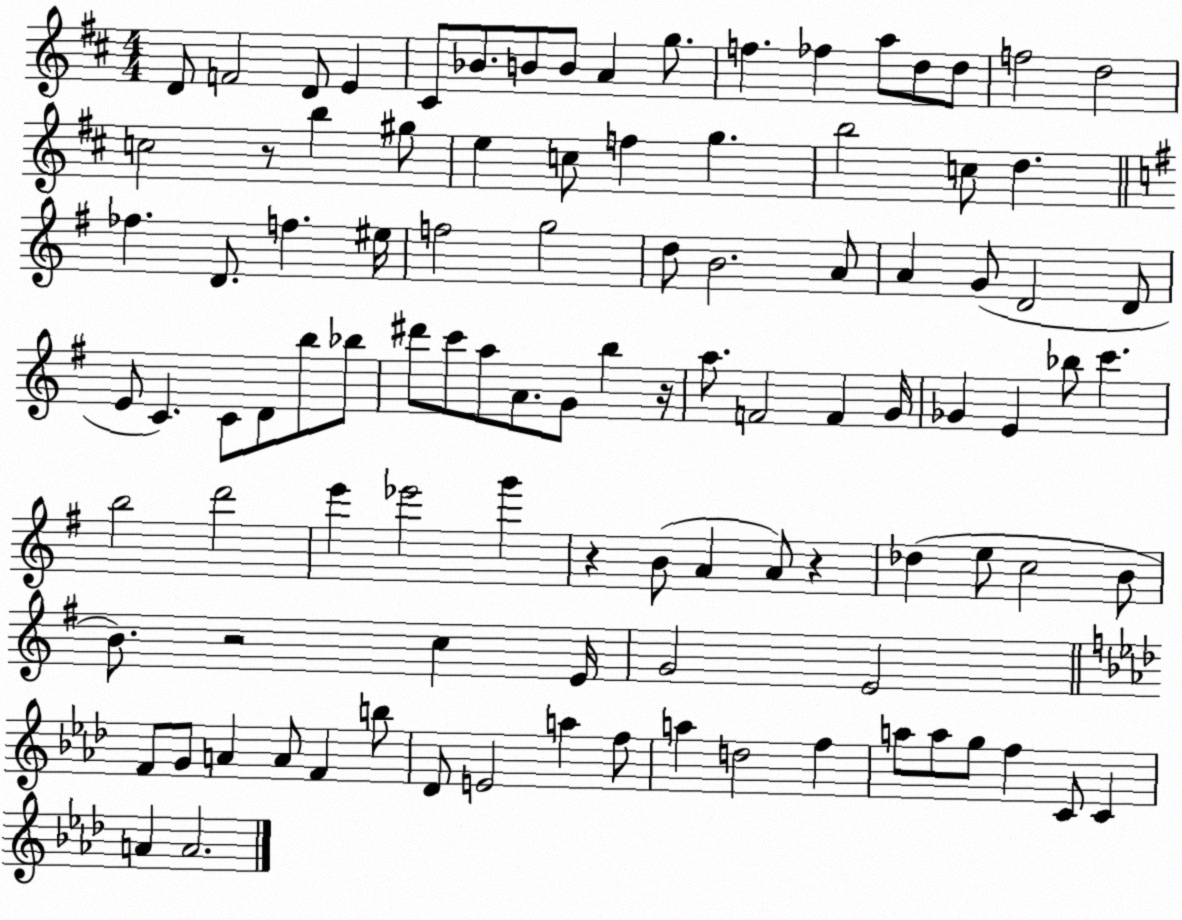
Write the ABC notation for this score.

X:1
T:
M:4/4
L:1/8
K:D
D =F4 D E2 | C _B3/2 =B =B A2 g3/2 | =f3 _f2 a d d | =f4 d4 |
=c4 z b2 ^g | e2 =c =f2 g3 | b4 =c d3 ||
K:Em
_f3 D3/2 =f3 ^e/2 | =f4 g4 | d B6 A | A2 (G D4 D |
E C3) C D b _b | ^d' c' a A3/2 G b2 z/2 | a3/2 =F4 =F2 G/2 | _G2 E2 _b c'3 |
b4 d'4 | e'2 _e'4 g'2 | z2 (B A2 A) z2 | (_d2 e c4 B |
B3/2) z4 c2 E/2 | G4 E4 ||
K:Ab
F G =A2 =A F2 =b | D =E4 =a2 f | =a2 =d4 f2 | =a =a g f2 C C2 |
=A2 =A6 |]